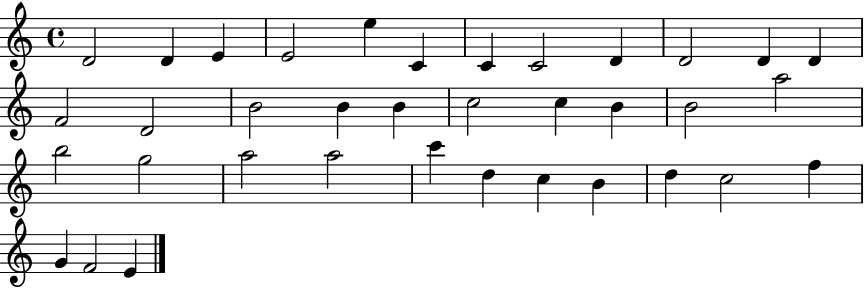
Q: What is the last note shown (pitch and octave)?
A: E4